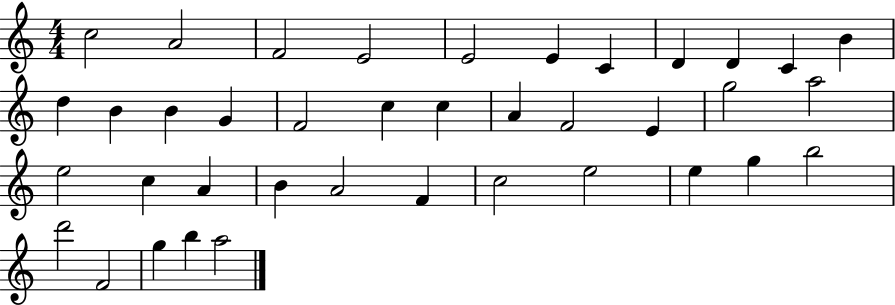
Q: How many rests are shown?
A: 0